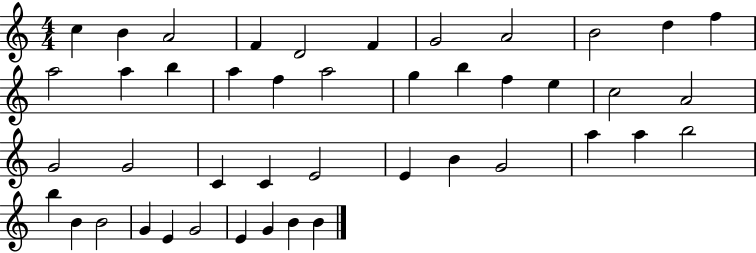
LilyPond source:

{
  \clef treble
  \numericTimeSignature
  \time 4/4
  \key c \major
  c''4 b'4 a'2 | f'4 d'2 f'4 | g'2 a'2 | b'2 d''4 f''4 | \break a''2 a''4 b''4 | a''4 f''4 a''2 | g''4 b''4 f''4 e''4 | c''2 a'2 | \break g'2 g'2 | c'4 c'4 e'2 | e'4 b'4 g'2 | a''4 a''4 b''2 | \break b''4 b'4 b'2 | g'4 e'4 g'2 | e'4 g'4 b'4 b'4 | \bar "|."
}